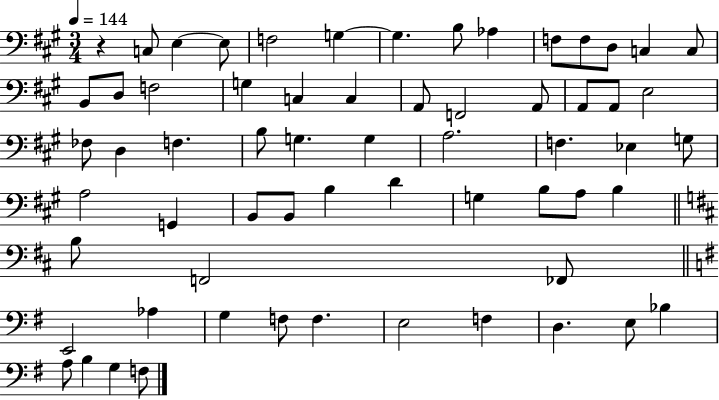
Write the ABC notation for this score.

X:1
T:
M:3/4
L:1/8
Q:1/4=144
K:A clef=bass
z2 =C, E,2- E, | =F,4 =G,2- | =G,3 B, _A,2 | =F, =F, D, =C,2 =C, |
B,, D, =F,4 | =G,2 =C,2 =C,2 | A,, =F,,4 A,, | A,, A,, E,4 |
_F, D,2 =F,3 | B, =G,3 =G,2 | A,6 | =F,3 _E,2 =G, |
A,4 =G,,2 | B,, B,, B,2 D2 | =G,2 B, A, B,2 ||
K:Bm clef=bass
B, =F,,4 _F,, ||
K:G clef=bass
E,,4 _A,2 | G,2 =F, =F,3 | E,4 =F,2 | D,3 E, _B,2 |
A, B,2 G,2 =F, |]